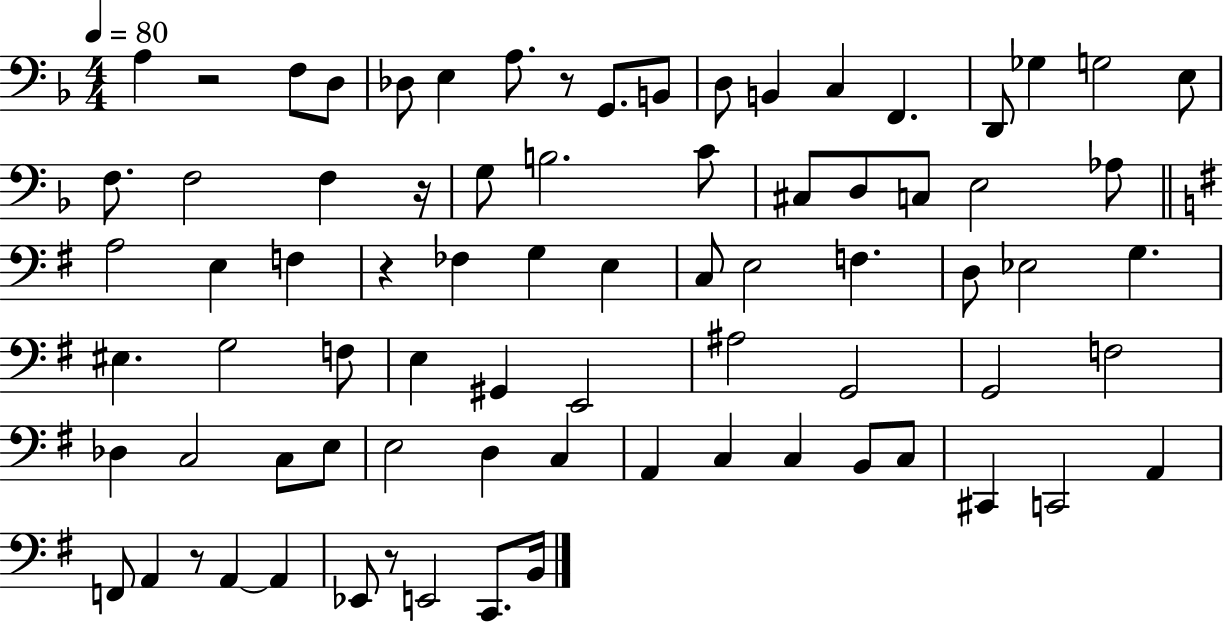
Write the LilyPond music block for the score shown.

{
  \clef bass
  \numericTimeSignature
  \time 4/4
  \key f \major
  \tempo 4 = 80
  a4 r2 f8 d8 | des8 e4 a8. r8 g,8. b,8 | d8 b,4 c4 f,4. | d,8 ges4 g2 e8 | \break f8. f2 f4 r16 | g8 b2. c'8 | cis8 d8 c8 e2 aes8 | \bar "||" \break \key g \major a2 e4 f4 | r4 fes4 g4 e4 | c8 e2 f4. | d8 ees2 g4. | \break eis4. g2 f8 | e4 gis,4 e,2 | ais2 g,2 | g,2 f2 | \break des4 c2 c8 e8 | e2 d4 c4 | a,4 c4 c4 b,8 c8 | cis,4 c,2 a,4 | \break f,8 a,4 r8 a,4~ a,4 | ees,8 r8 e,2 c,8. b,16 | \bar "|."
}